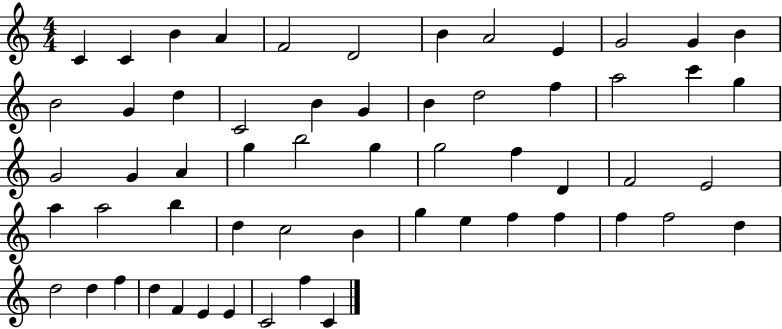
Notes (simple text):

C4/q C4/q B4/q A4/q F4/h D4/h B4/q A4/h E4/q G4/h G4/q B4/q B4/h G4/q D5/q C4/h B4/q G4/q B4/q D5/h F5/q A5/h C6/q G5/q G4/h G4/q A4/q G5/q B5/h G5/q G5/h F5/q D4/q F4/h E4/h A5/q A5/h B5/q D5/q C5/h B4/q G5/q E5/q F5/q F5/q F5/q F5/h D5/q D5/h D5/q F5/q D5/q F4/q E4/q E4/q C4/h F5/q C4/q